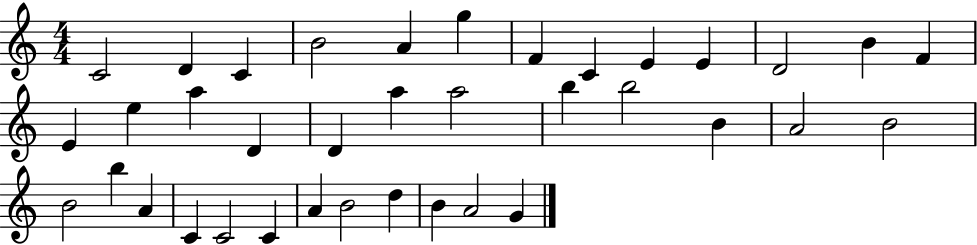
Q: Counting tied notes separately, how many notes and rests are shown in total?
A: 37